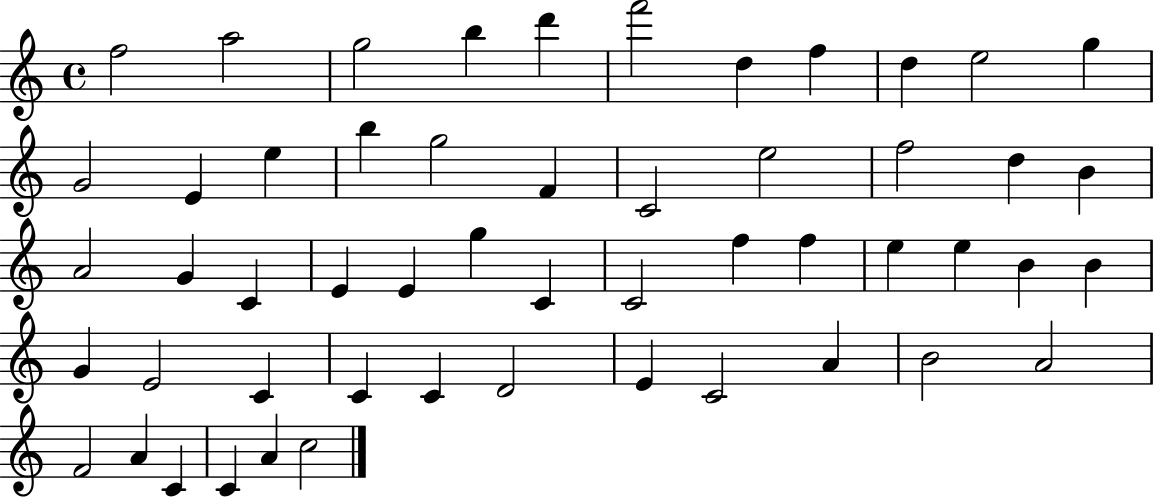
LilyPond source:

{
  \clef treble
  \time 4/4
  \defaultTimeSignature
  \key c \major
  f''2 a''2 | g''2 b''4 d'''4 | f'''2 d''4 f''4 | d''4 e''2 g''4 | \break g'2 e'4 e''4 | b''4 g''2 f'4 | c'2 e''2 | f''2 d''4 b'4 | \break a'2 g'4 c'4 | e'4 e'4 g''4 c'4 | c'2 f''4 f''4 | e''4 e''4 b'4 b'4 | \break g'4 e'2 c'4 | c'4 c'4 d'2 | e'4 c'2 a'4 | b'2 a'2 | \break f'2 a'4 c'4 | c'4 a'4 c''2 | \bar "|."
}